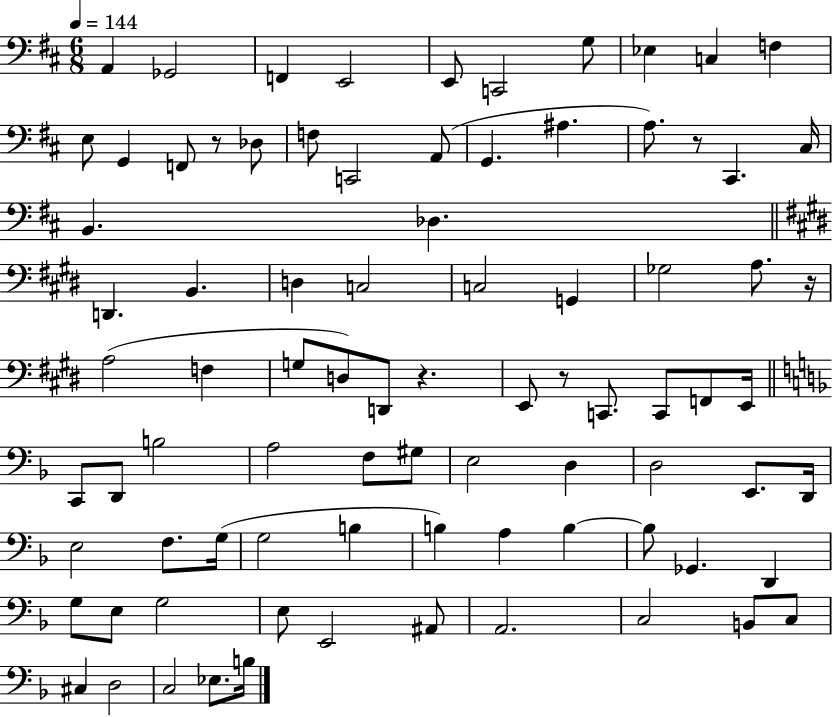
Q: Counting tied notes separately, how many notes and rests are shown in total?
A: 84